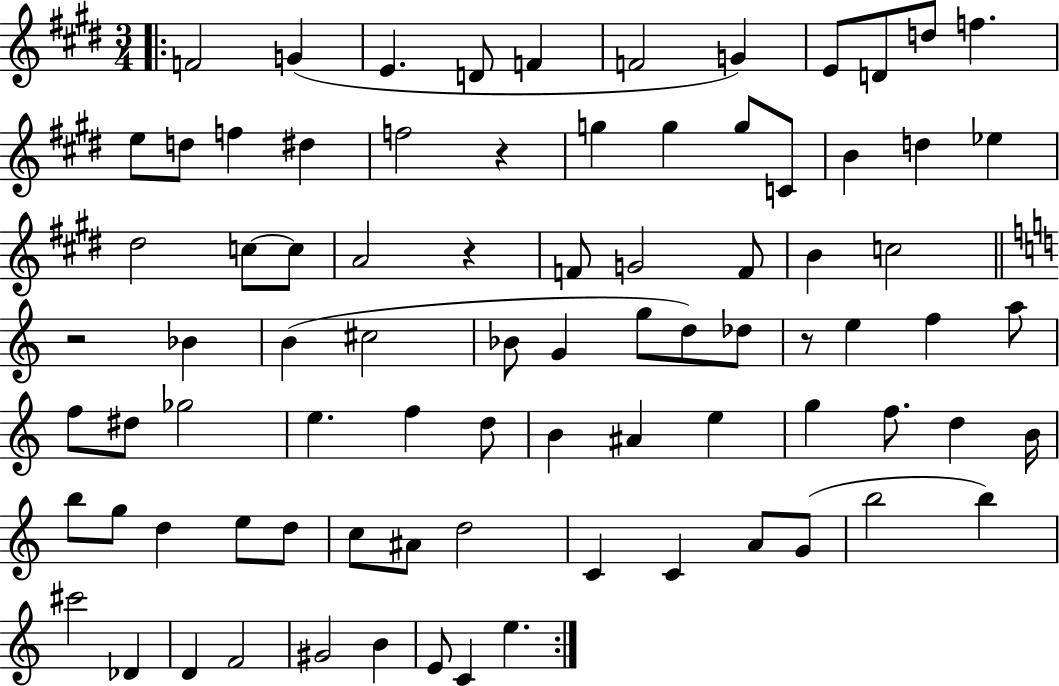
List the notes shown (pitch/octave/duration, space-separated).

F4/h G4/q E4/q. D4/e F4/q F4/h G4/q E4/e D4/e D5/e F5/q. E5/e D5/e F5/q D#5/q F5/h R/q G5/q G5/q G5/e C4/e B4/q D5/q Eb5/q D#5/h C5/e C5/e A4/h R/q F4/e G4/h F4/e B4/q C5/h R/h Bb4/q B4/q C#5/h Bb4/e G4/q G5/e D5/e Db5/e R/e E5/q F5/q A5/e F5/e D#5/e Gb5/h E5/q. F5/q D5/e B4/q A#4/q E5/q G5/q F5/e. D5/q B4/s B5/e G5/e D5/q E5/e D5/e C5/e A#4/e D5/h C4/q C4/q A4/e G4/e B5/h B5/q C#6/h Db4/q D4/q F4/h G#4/h B4/q E4/e C4/q E5/q.